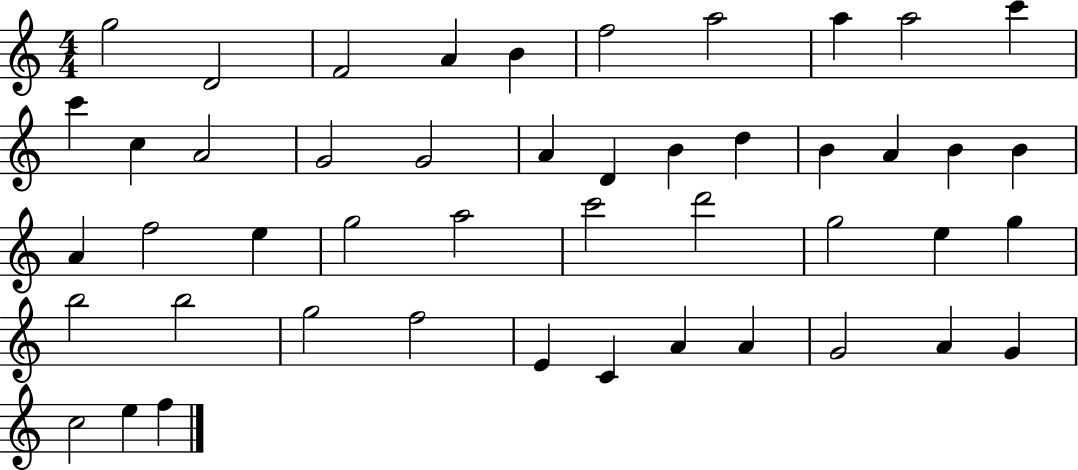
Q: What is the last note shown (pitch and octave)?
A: F5